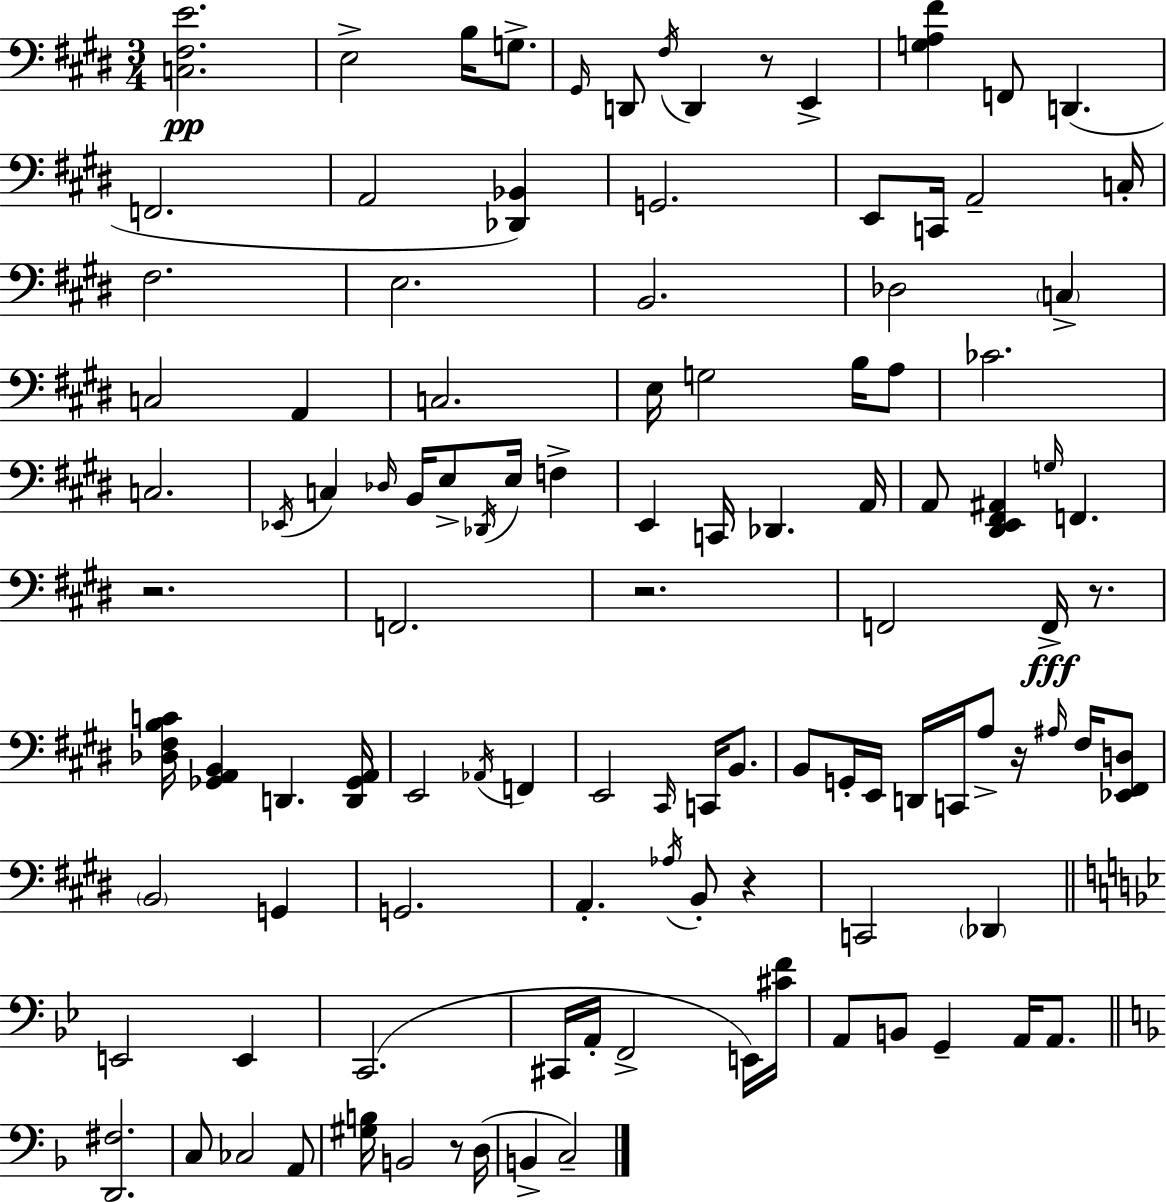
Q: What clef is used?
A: bass